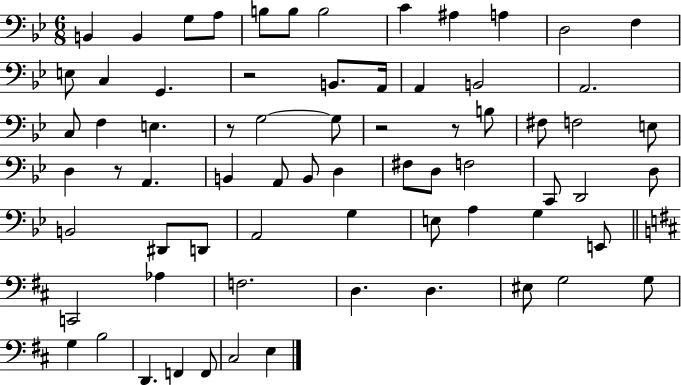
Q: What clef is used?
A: bass